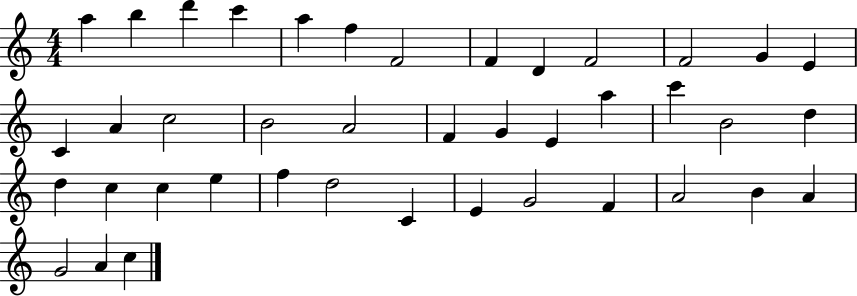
{
  \clef treble
  \numericTimeSignature
  \time 4/4
  \key c \major
  a''4 b''4 d'''4 c'''4 | a''4 f''4 f'2 | f'4 d'4 f'2 | f'2 g'4 e'4 | \break c'4 a'4 c''2 | b'2 a'2 | f'4 g'4 e'4 a''4 | c'''4 b'2 d''4 | \break d''4 c''4 c''4 e''4 | f''4 d''2 c'4 | e'4 g'2 f'4 | a'2 b'4 a'4 | \break g'2 a'4 c''4 | \bar "|."
}